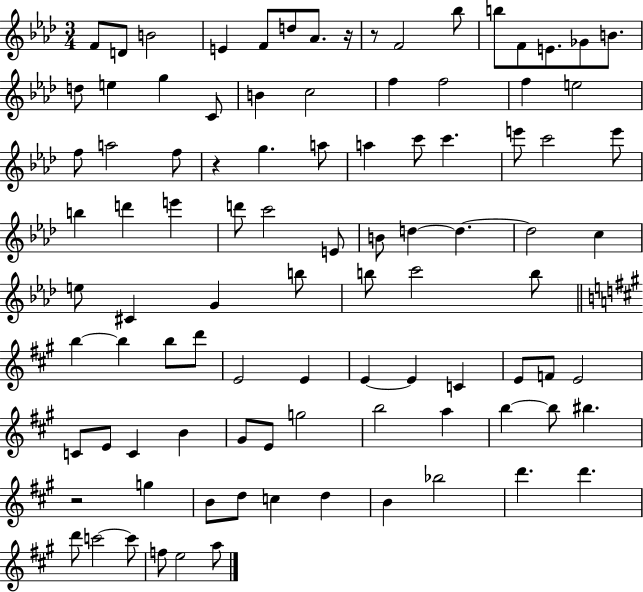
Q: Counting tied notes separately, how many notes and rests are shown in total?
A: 96